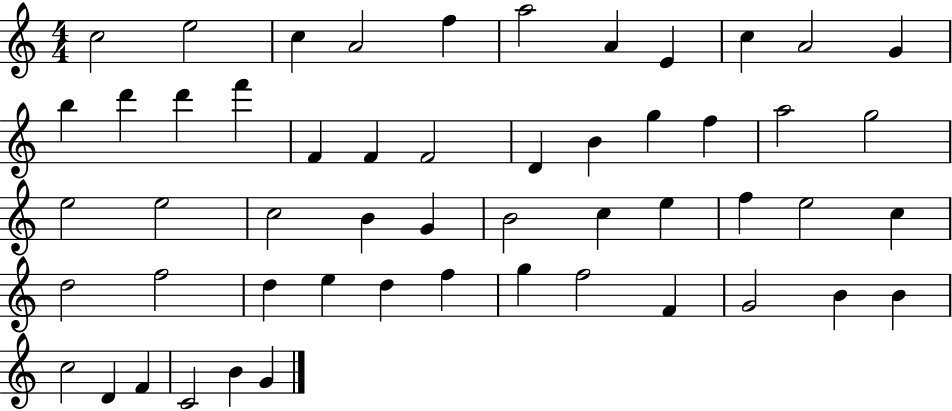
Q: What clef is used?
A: treble